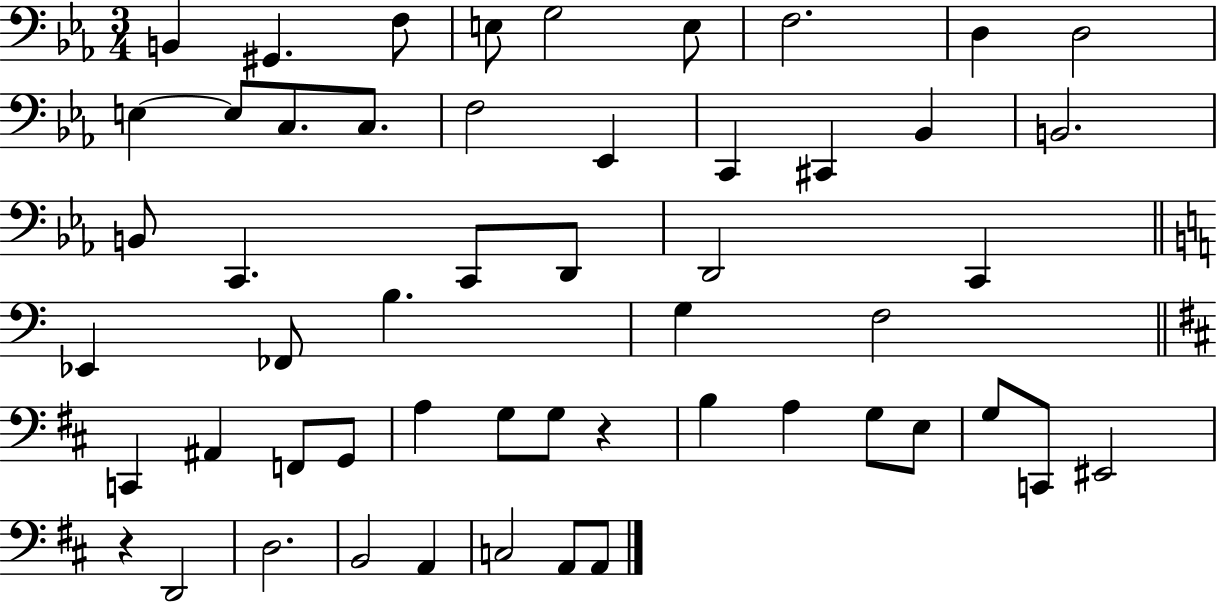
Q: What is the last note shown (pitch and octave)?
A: A2